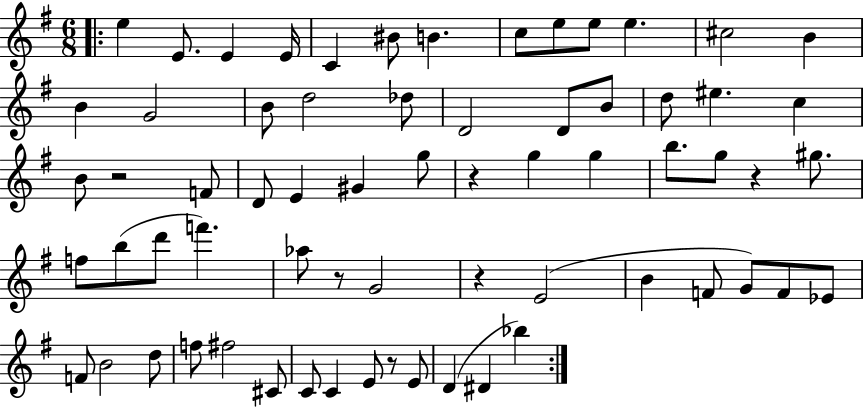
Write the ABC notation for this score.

X:1
T:
M:6/8
L:1/8
K:G
|: e2 E3/2 E2 E/2 | C2 ^B =B3 | c e e e3 | ^c4 B2 |
B2 G4 | B d4 _d | D4 D B | d ^e3 c2 |
B z4 =F | D E2 ^G2 =g | z2 g2 g2 | b3/2 g z2 ^g3/2 |
=f (b d' =f'3) | _a z G4 | z2 (E4 | B2 =F G) =F _E |
=F B4 d | =f ^f4 ^C | C C2 E z E | (D2 ^D2 _b2) :|